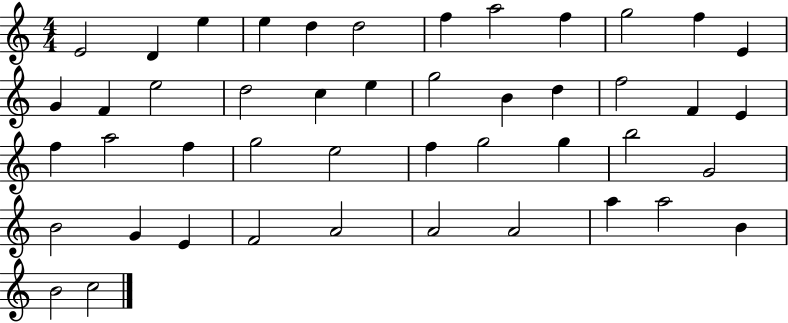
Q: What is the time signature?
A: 4/4